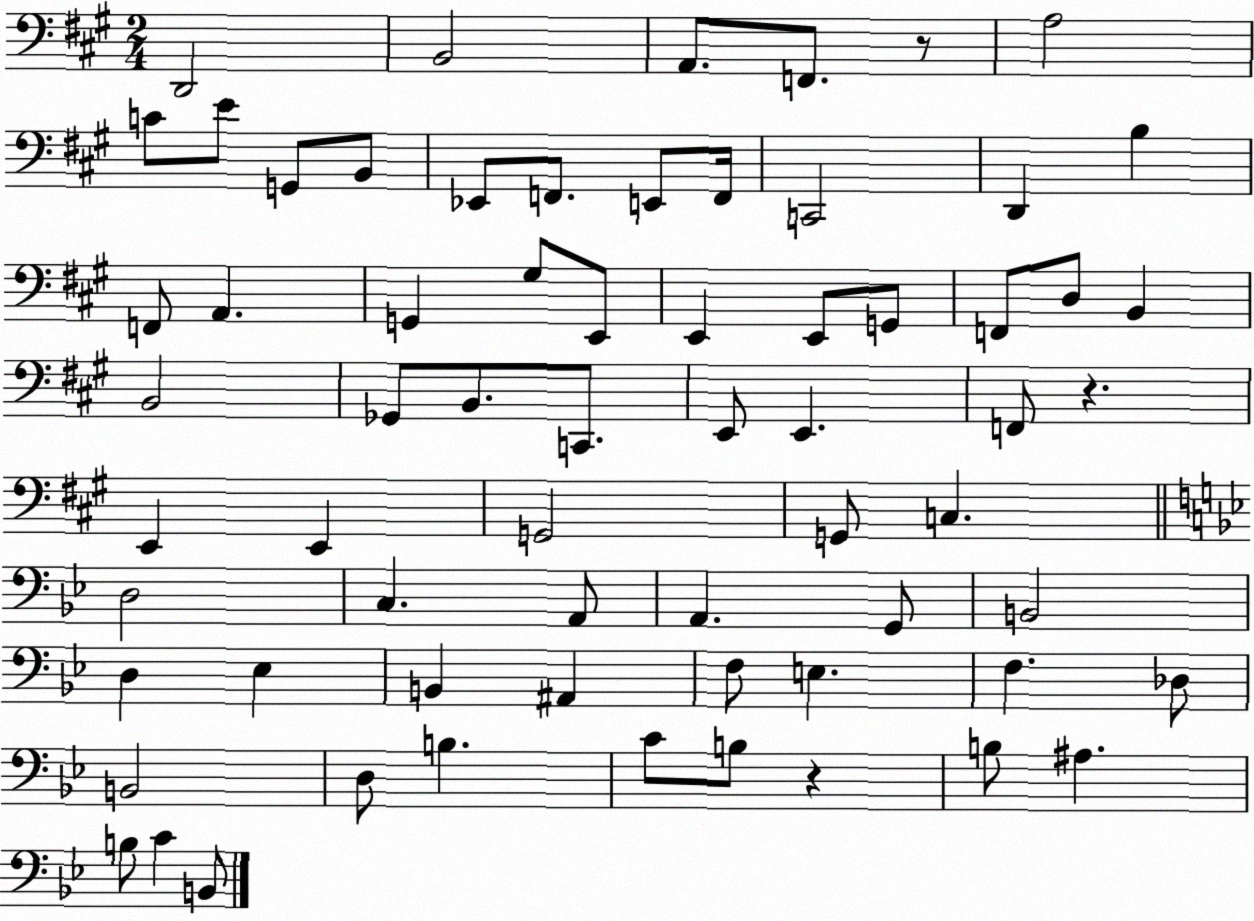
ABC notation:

X:1
T:
M:2/4
L:1/8
K:A clef=bass
D,,4 | B,,4 | A,,3/2 =F,,3/2 z | A,4 |
=C E =G,, B,, | _E,, =F,,3/2 =E,, =F,,/2 | =C,,4 | D,,2 B,2 |
=F,, A,,3 | =G,,2 ^G, E,, | E,,2 E,, =G,, | =F,, D, B,,2 |
B,,4 | _G,, B,,3/2 =C,,3/2 | E,, E,,3 | =F,, z3 |
E,,2 E,,2 | =G,,4 | =G,, =C,3 ||
K:Bb clef=bass
D,4 | C,3 A,, | A,,3 G,, | =B,,4 |
D,2 E,2 | =B,,2 ^A,,2 | F, =E,3 | F,3 _D, |
=B,,4 | D, =B,3 | C =B, z2 | =B, ^A,3 |
=B, C2 =B,, |]